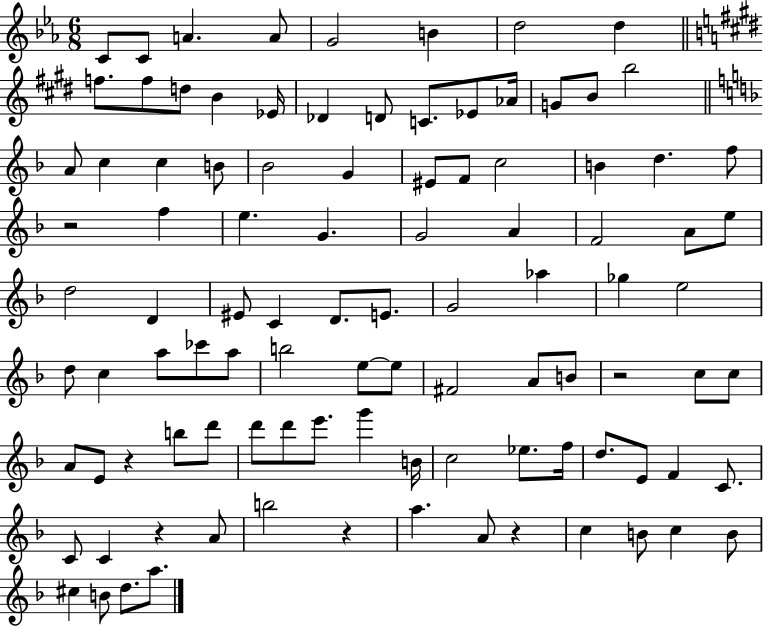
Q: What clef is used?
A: treble